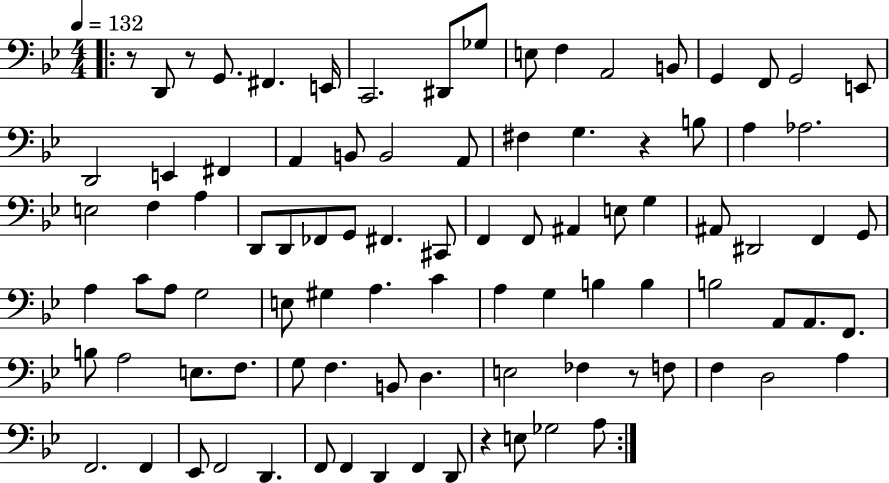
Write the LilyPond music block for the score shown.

{
  \clef bass
  \numericTimeSignature
  \time 4/4
  \key bes \major
  \tempo 4 = 132
  \repeat volta 2 { \bar ".|:" r8 d,8 r8 g,8. fis,4. e,16 | c,2. dis,8 ges8 | e8 f4 a,2 b,8 | g,4 f,8 g,2 e,8 | \break d,2 e,4 fis,4 | a,4 b,8 b,2 a,8 | fis4 g4. r4 b8 | a4 aes2. | \break e2 f4 a4 | d,8 d,8 fes,8 g,8 fis,4. cis,8 | f,4 f,8 ais,4 e8 g4 | ais,8 dis,2 f,4 g,8 | \break a4 c'8 a8 g2 | e8 gis4 a4. c'4 | a4 g4 b4 b4 | b2 a,8 a,8. f,8. | \break b8 a2 e8. f8. | g8 f4. b,8 d4. | e2 fes4 r8 f8 | f4 d2 a4 | \break f,2. f,4 | ees,8 f,2 d,4. | f,8 f,4 d,4 f,4 d,8 | r4 e8 ges2 a8 | \break }
}